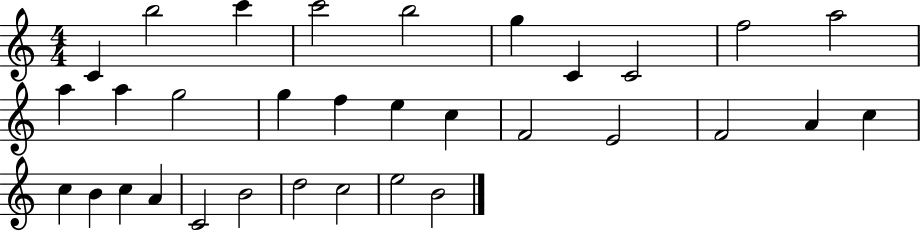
C4/q B5/h C6/q C6/h B5/h G5/q C4/q C4/h F5/h A5/h A5/q A5/q G5/h G5/q F5/q E5/q C5/q F4/h E4/h F4/h A4/q C5/q C5/q B4/q C5/q A4/q C4/h B4/h D5/h C5/h E5/h B4/h